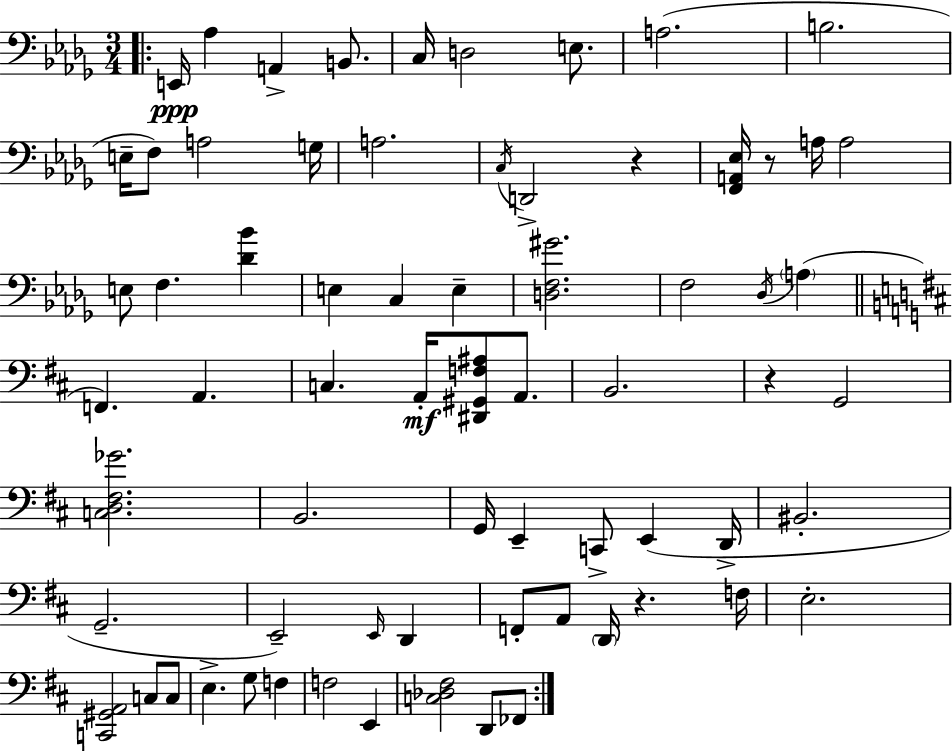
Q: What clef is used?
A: bass